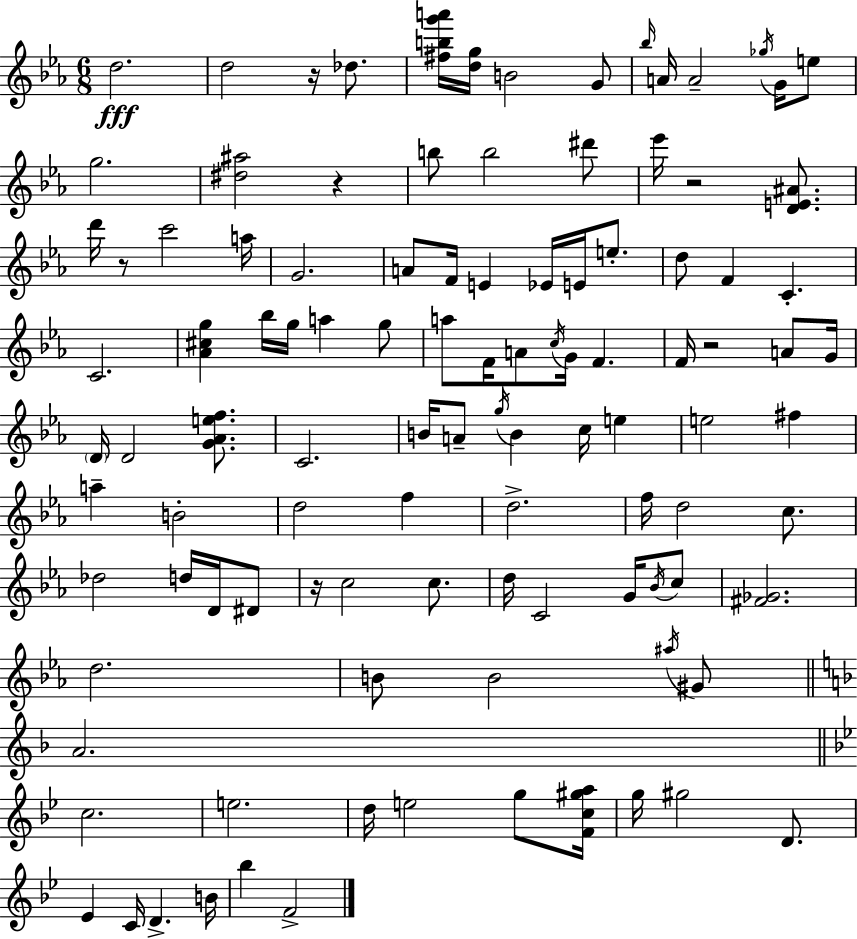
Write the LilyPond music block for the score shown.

{
  \clef treble
  \numericTimeSignature
  \time 6/8
  \key c \minor
  d''2.\fff | d''2 r16 des''8. | <fis'' b'' g''' a'''>16 <d'' g''>16 b'2 g'8 | \grace { bes''16 } a'16 a'2-- \acciaccatura { ges''16 } g'16 e''8 | \break g''2. | <dis'' ais''>2 r4 | b''8 b''2 dis'''8 | ees'''16 r2 <d' e' ais'>8. | \break d'''16 r8 c'''2 a''16 | g'2. | a'8 f'16 e'4 ees'16 e'16 e''8.-. | d''8 f'4 c'4.-. | \break c'2. | <aes' cis'' g''>4 bes''16 g''16 a''4 g''8 | a''8 f'16 a'8 \acciaccatura { c''16 } g'16 f'4. | f'16 r2 a'8 g'16 | \break \parenthesize d'16 d'2 <g' aes' e'' f''>8. | c'2. | b'16 a'8-- \acciaccatura { g''16 } b'4 c''16 e''4 | e''2 fis''4 | \break a''4-- b'2-. | d''2 f''4 | d''2.-> | f''16 d''2 c''8. | \break des''2 d''16 d'16 dis'8 | r16 c''2 c''8. | d''16 c'2 g'16 \acciaccatura { bes'16 } c''8 | <fis' ges'>2. | \break d''2. | b'8 b'2 \acciaccatura { ais''16 } gis'8 | \bar "||" \break \key f \major a'2. | \bar "||" \break \key bes \major c''2. | e''2. | d''16 e''2 g''8 <f' c'' gis'' a''>16 | g''16 gis''2 d'8. | \break ees'4 c'16 d'4.-> b'16 | bes''4 f'2-> | \bar "|."
}